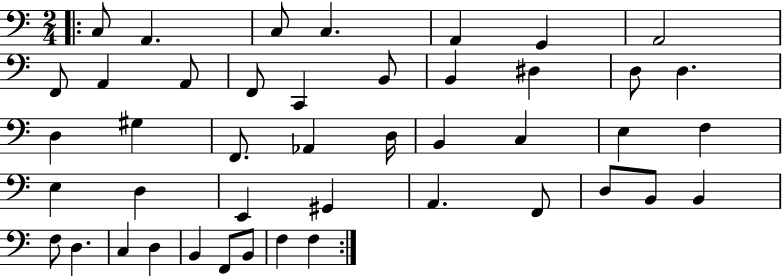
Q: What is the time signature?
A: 2/4